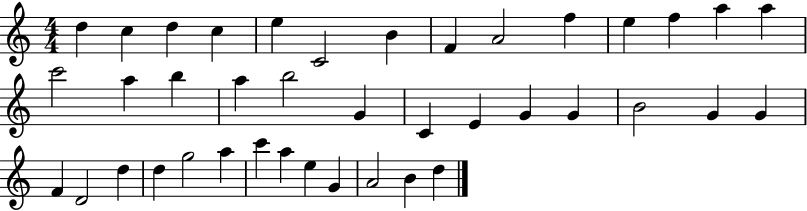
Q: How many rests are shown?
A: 0